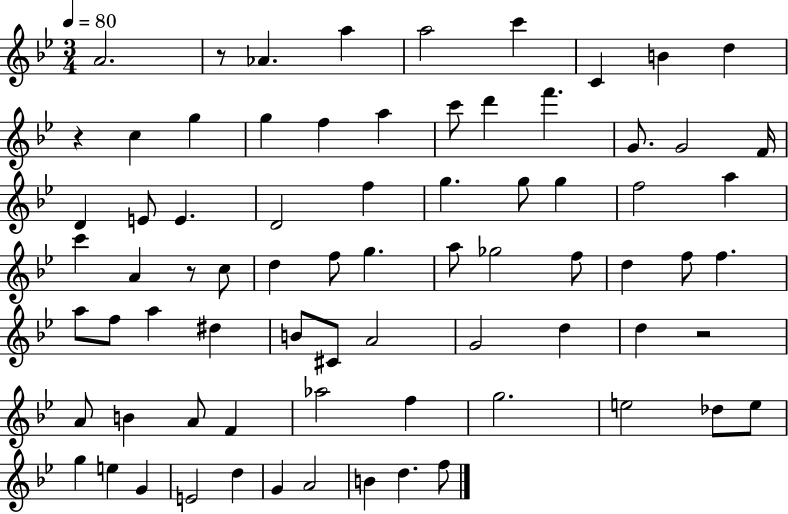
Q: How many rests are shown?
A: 4